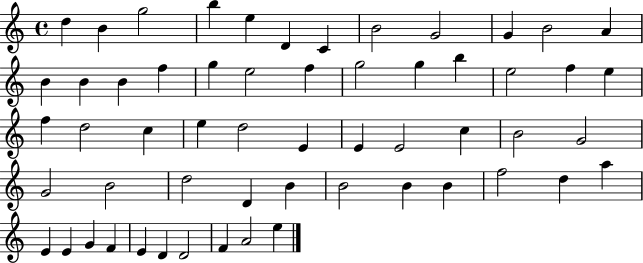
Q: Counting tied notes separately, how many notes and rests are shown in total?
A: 57